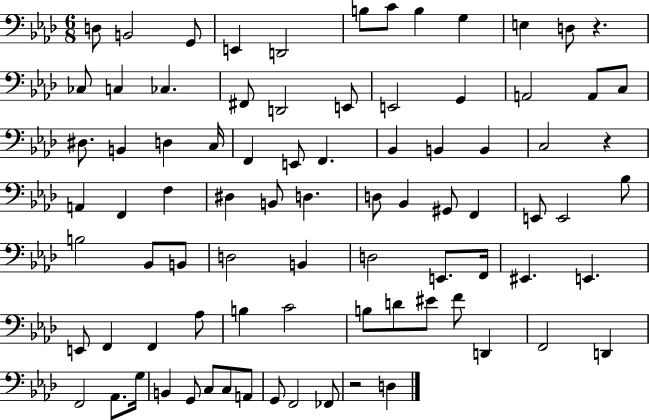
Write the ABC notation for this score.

X:1
T:
M:6/8
L:1/8
K:Ab clef=bass
=D, =B,,4 G,, | =E,,2 =D,,4 | =B, C =B,2 G,2 | =E,2 =D, z3 |
_C, =C,2 _C,3 | ^F,, =D,,4 =E,, | =E,,4 G,,2 | =A,,4 =A,, C, |
^D,3/2 =B,,2 =D,2 C,/2 | F,,2 =E,, F,,3 | B,,2 =B,,2 =B,,2 | C,4 z2 |
=A,,2 F,,2 F,2 | ^D,2 =B,, =D,3 | =D, B,,2 ^G,, F,,2 | =E,, =E,,4 B, |
=B,4 _B,, =B,, | =D,4 =B,,2 | =D,4 =E,,3/2 F,,/2 | ^E,,3 =E,,3 |
=E,, F,,2 F,,2 A, | =B,2 C4 | =B, =D ^E F =D,,2 | F,,4 =D,,2 |
F,,4 A,,3/2 G,/2 | =B,,2 G,, C, C, =A,, | G,, F,,4 _F,, | z4 =D,2 |]